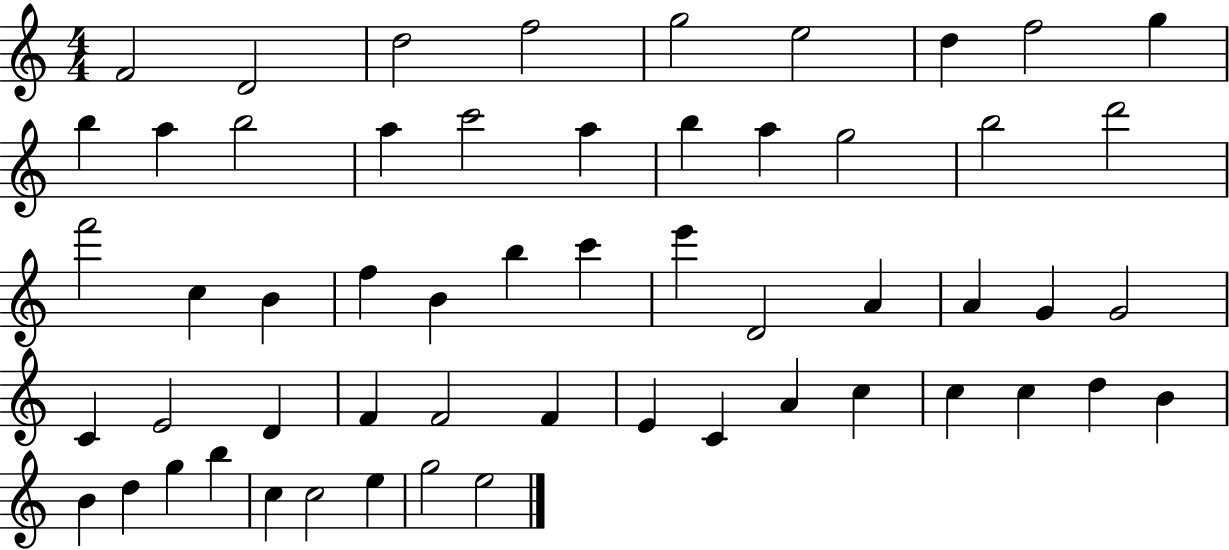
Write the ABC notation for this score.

X:1
T:
M:4/4
L:1/8
K:C
F4 D4 | d4 f4 | g4 e4 | d2 f4 g2 |
b2 a2 b4 | a2 c'4 a2 | b2 a2 g4 | b4 d'4 |
f'4 c2 B2 | f2 B2 b2 c'2 | e'2 D4 A2 | A2 G2 G4 |
C2 E4 D2 | F2 F4 F2 | E2 C2 A2 c2 | c2 c2 d2 B2 |
B2 d2 g2 b2 | c2 c4 e2 | g4 e4 |]